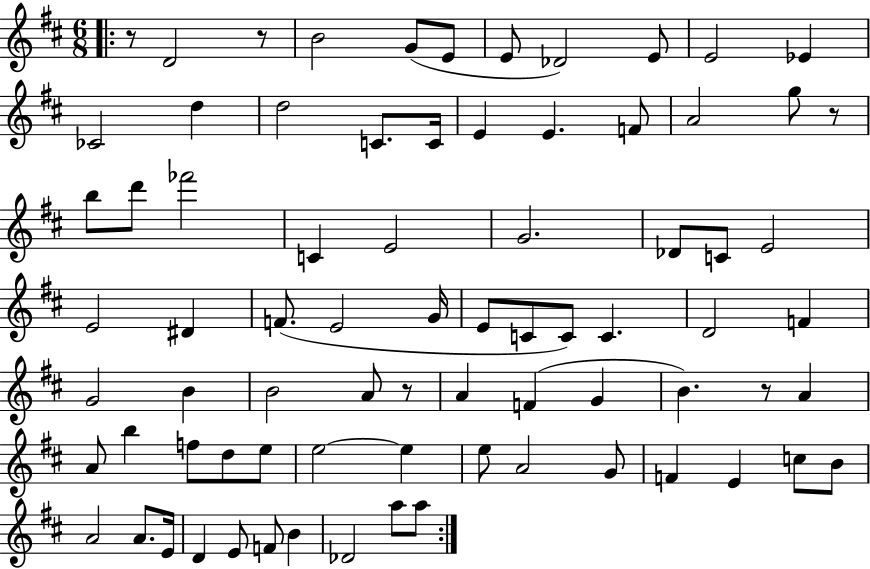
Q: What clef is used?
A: treble